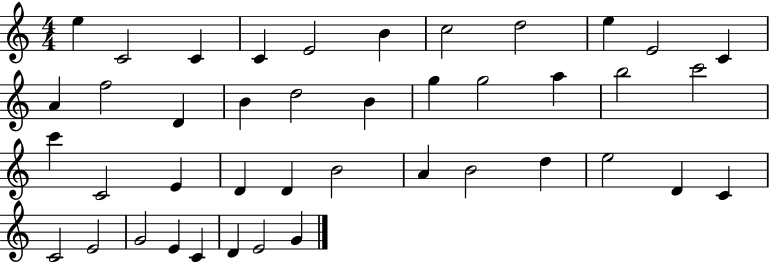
{
  \clef treble
  \numericTimeSignature
  \time 4/4
  \key c \major
  e''4 c'2 c'4 | c'4 e'2 b'4 | c''2 d''2 | e''4 e'2 c'4 | \break a'4 f''2 d'4 | b'4 d''2 b'4 | g''4 g''2 a''4 | b''2 c'''2 | \break c'''4 c'2 e'4 | d'4 d'4 b'2 | a'4 b'2 d''4 | e''2 d'4 c'4 | \break c'2 e'2 | g'2 e'4 c'4 | d'4 e'2 g'4 | \bar "|."
}